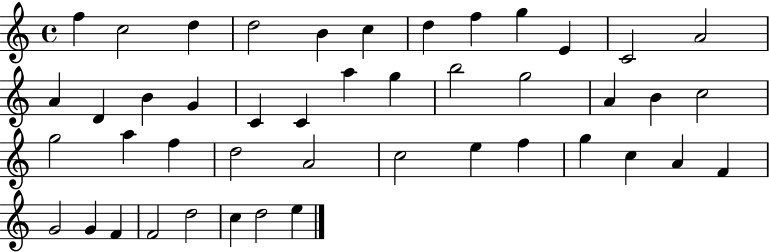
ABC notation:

X:1
T:
M:C
L:1/8
K:C
f2 c4 d2 | d4 B2 c2 | d2 f2 g2 E2 | C4 A4 |
A2 D2 B2 G2 | C2 C2 a2 g2 | b4 g4 | A2 B2 c4 |
g4 a2 f2 | d4 A4 | c4 e2 f2 | g2 c2 A2 F2 |
G4 G2 F2 | F4 d4 | c2 d4 e2 |]